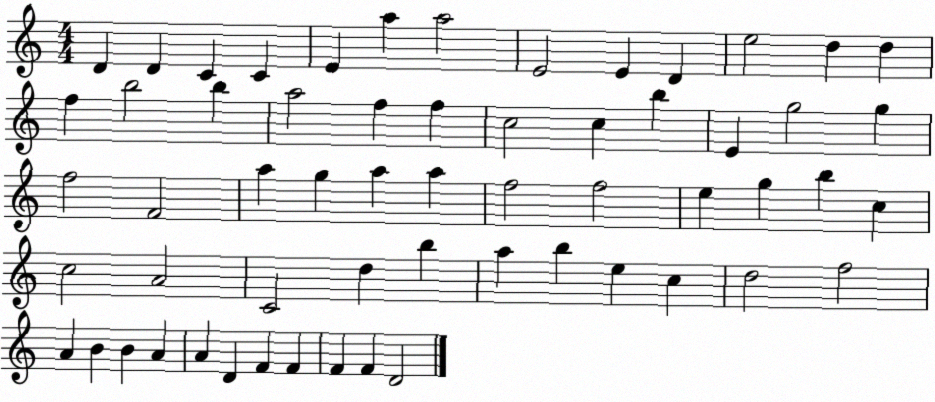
X:1
T:
M:4/4
L:1/8
K:C
D2 D2 C2 C2 | E2 a2 a4 | E4 E2 D2 | e4 d2 d2 |
f2 b4 b2 | a4 f2 f2 | c4 c2 b2 | E2 g4 g2 |
f4 F4 | a2 g2 a2 a2 | f4 f4 | e2 g2 b2 c2 |
c4 A4 | C4 d2 b2 | a2 b2 e2 c2 | d4 f4 |
A2 B2 B2 A2 | A2 D2 F2 F2 | F2 F2 D4 |]